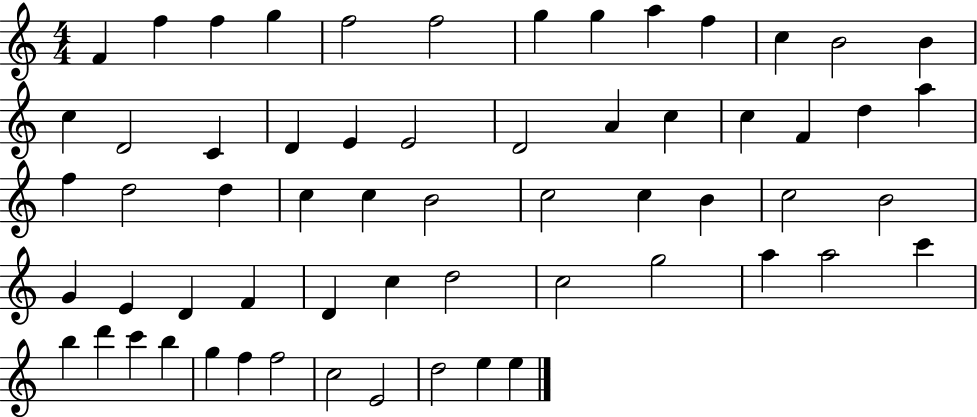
X:1
T:
M:4/4
L:1/8
K:C
F2 f2 f2 g2 | f4 f4 | g2 g2 a2 f2 | c2 B4 B2 |
c2 D4 C2 | D2 E2 E4 | D4 A2 c2 | c2 F2 d2 a2 |
f2 d4 d2 | c2 c2 B4 | c4 c2 B2 | c4 B4 |
G2 E2 D2 F2 | D2 c2 d4 | c4 g4 | a2 a4 c'2 |
b2 d'2 c'2 b2 | g2 f2 f4 | c4 E4 | d4 e2 e2 |]